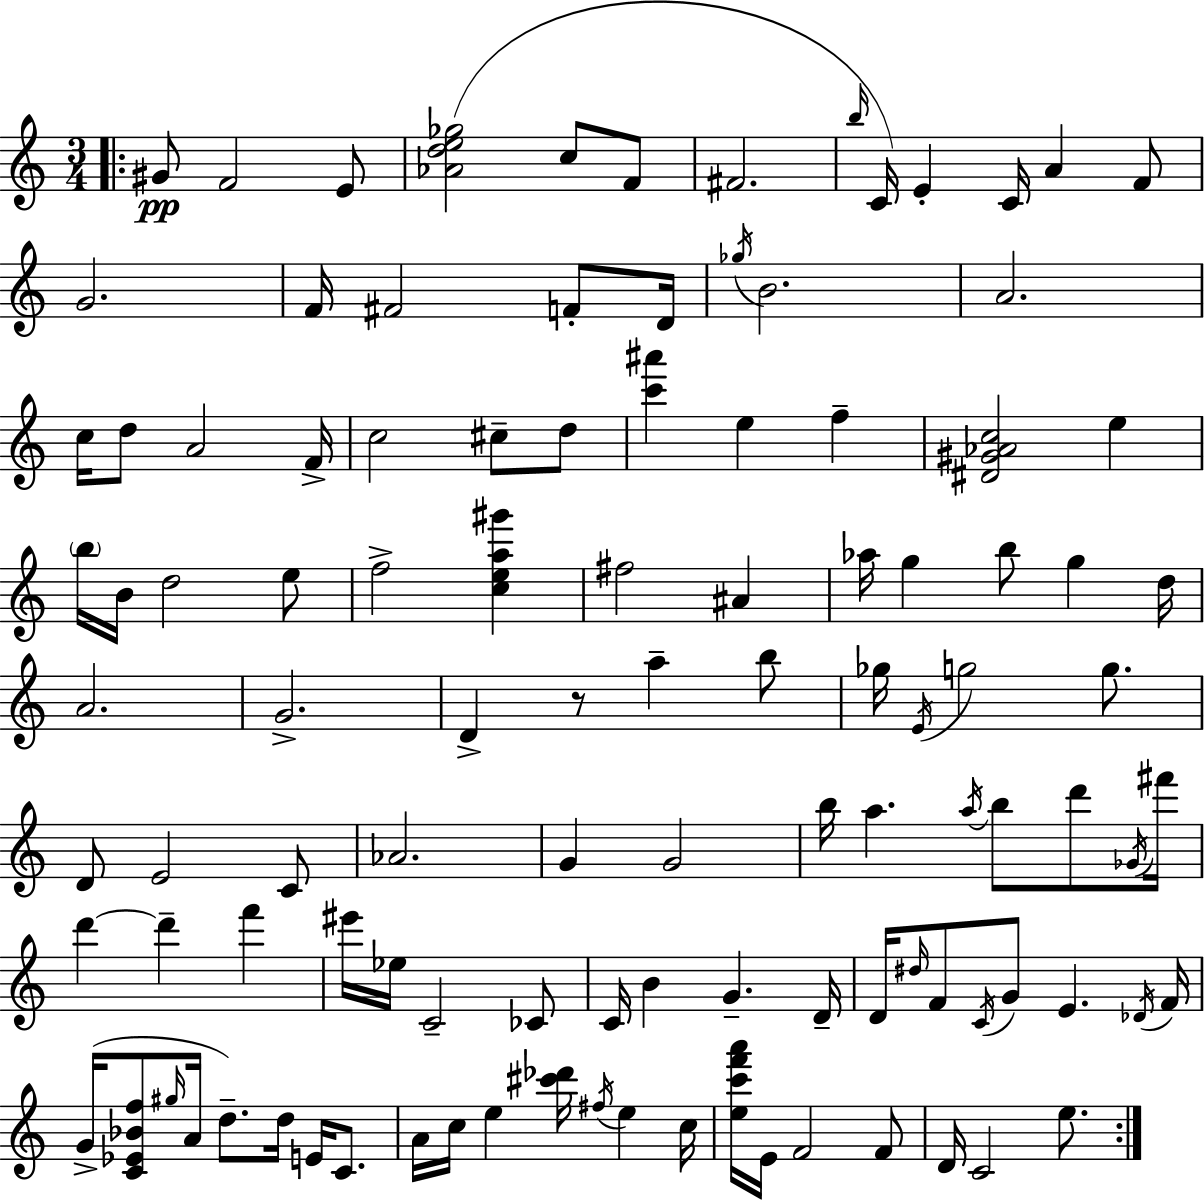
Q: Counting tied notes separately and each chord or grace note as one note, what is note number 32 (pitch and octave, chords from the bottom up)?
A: [D#4,G#4,Ab4,C5]